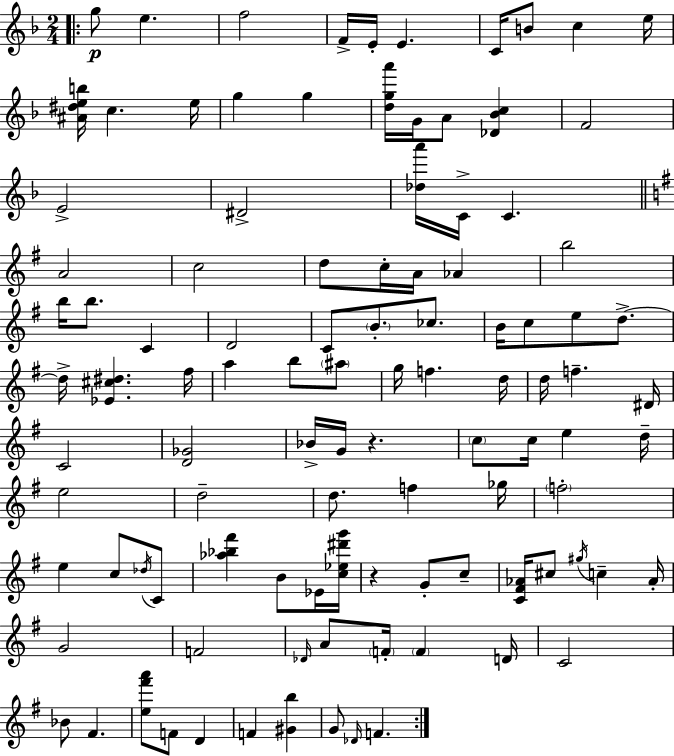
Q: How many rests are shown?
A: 2